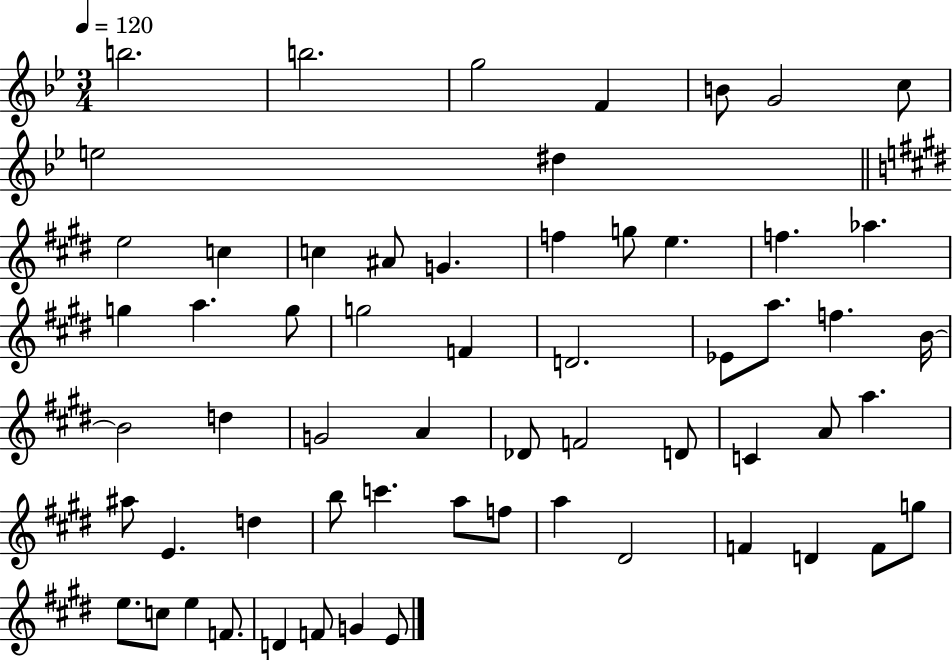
X:1
T:
M:3/4
L:1/8
Q:1/4=120
K:Bb
=b6 | =b6 | g4 F2 | =B G4 c |
=e4 ^d2 ||
K:E
e4 =c2 | =c2 ^A =G3 | =f2 =g e3 | =f3 _a3 |
=g2 a3 =g | =g4 =F2 | =D6 | _E a3/2 =f3 B/2- |
B4 =d2 | =G4 A2 | _D =F4 =D | =C2 A a3 |
^a E3 =d2 | b =c'3 a =f | a2 D4 | =F2 =D2 =F =g |
e3/2 =c e2 =F3/2 | =D2 =F =G2 E |]